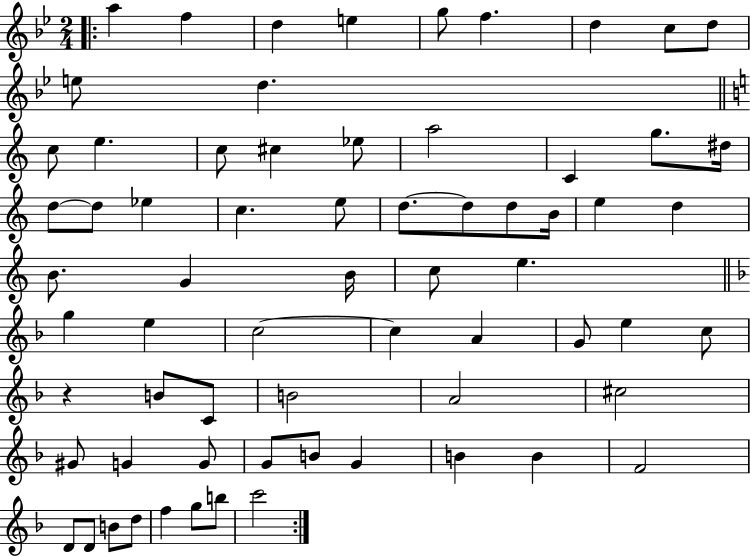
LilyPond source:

{
  \clef treble
  \numericTimeSignature
  \time 2/4
  \key bes \major
  \repeat volta 2 { \bar ".|:" a''4 f''4 | d''4 e''4 | g''8 f''4. | d''4 c''8 d''8 | \break e''8 d''4. | \bar "||" \break \key c \major c''8 e''4. | c''8 cis''4 ees''8 | a''2 | c'4 g''8. dis''16 | \break d''8~ d''8 ees''4 | c''4. e''8 | d''8.~ d''8 d''8 b'16 | e''4 d''4 | \break b'8. g'4 b'16 | c''8 e''4. | \bar "||" \break \key d \minor g''4 e''4 | c''2~ | c''4 a'4 | g'8 e''4 c''8 | \break r4 b'8 c'8 | b'2 | a'2 | cis''2 | \break gis'8 g'4 g'8 | g'8 b'8 g'4 | b'4 b'4 | f'2 | \break d'8 d'8 b'8 d''8 | f''4 g''8 b''8 | c'''2 | }
}